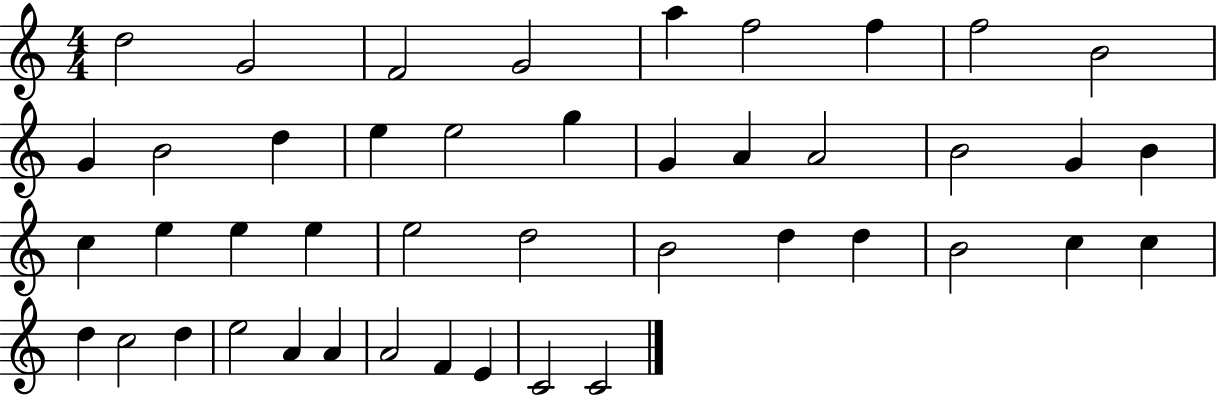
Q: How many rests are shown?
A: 0